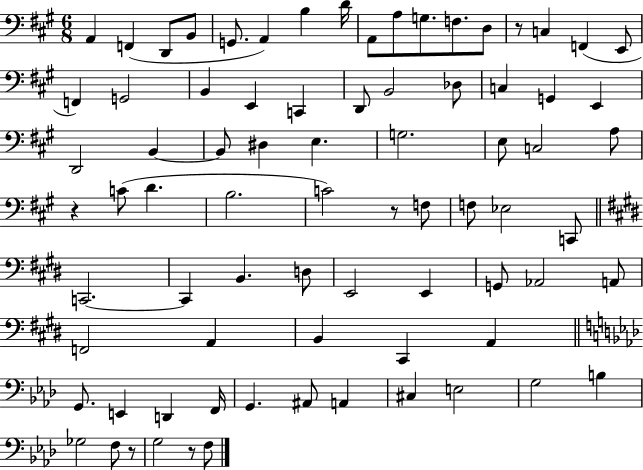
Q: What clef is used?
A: bass